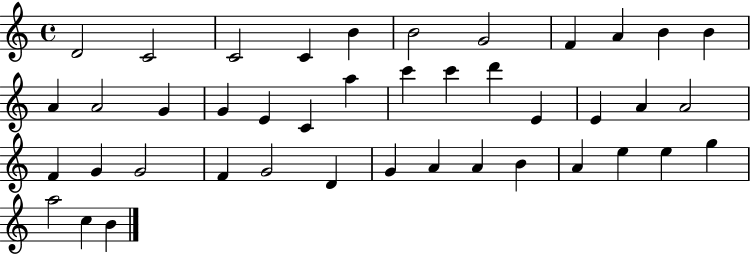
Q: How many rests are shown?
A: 0